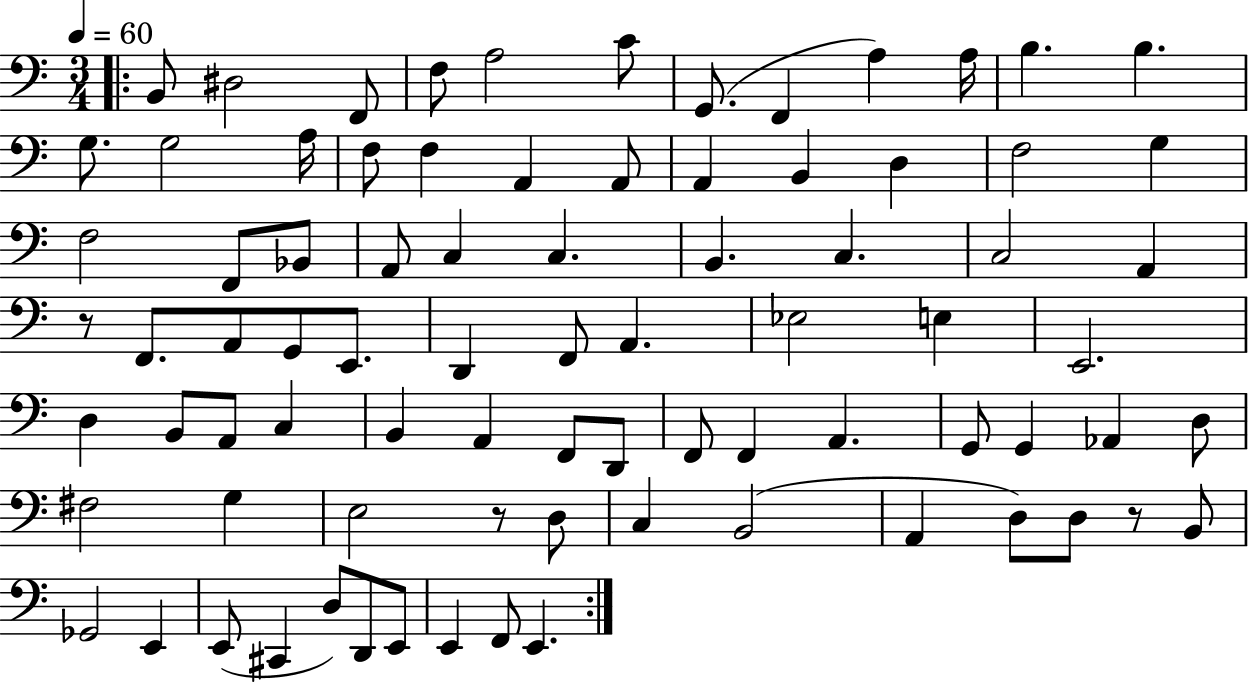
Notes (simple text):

B2/e D#3/h F2/e F3/e A3/h C4/e G2/e. F2/q A3/q A3/s B3/q. B3/q. G3/e. G3/h A3/s F3/e F3/q A2/q A2/e A2/q B2/q D3/q F3/h G3/q F3/h F2/e Bb2/e A2/e C3/q C3/q. B2/q. C3/q. C3/h A2/q R/e F2/e. A2/e G2/e E2/e. D2/q F2/e A2/q. Eb3/h E3/q E2/h. D3/q B2/e A2/e C3/q B2/q A2/q F2/e D2/e F2/e F2/q A2/q. G2/e G2/q Ab2/q D3/e F#3/h G3/q E3/h R/e D3/e C3/q B2/h A2/q D3/e D3/e R/e B2/e Gb2/h E2/q E2/e C#2/q D3/e D2/e E2/e E2/q F2/e E2/q.